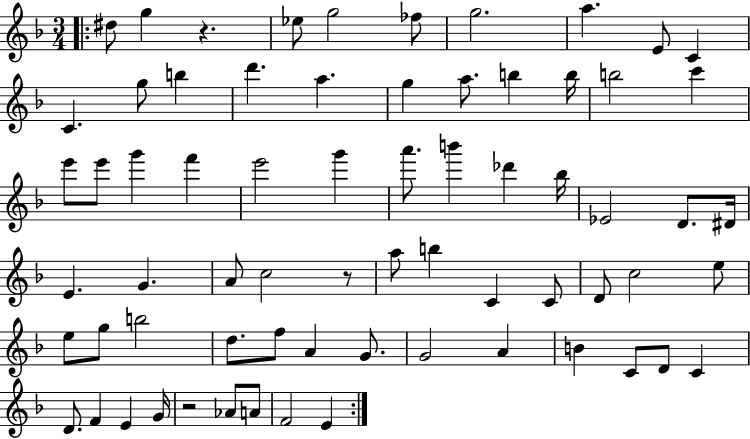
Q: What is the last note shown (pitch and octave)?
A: E4